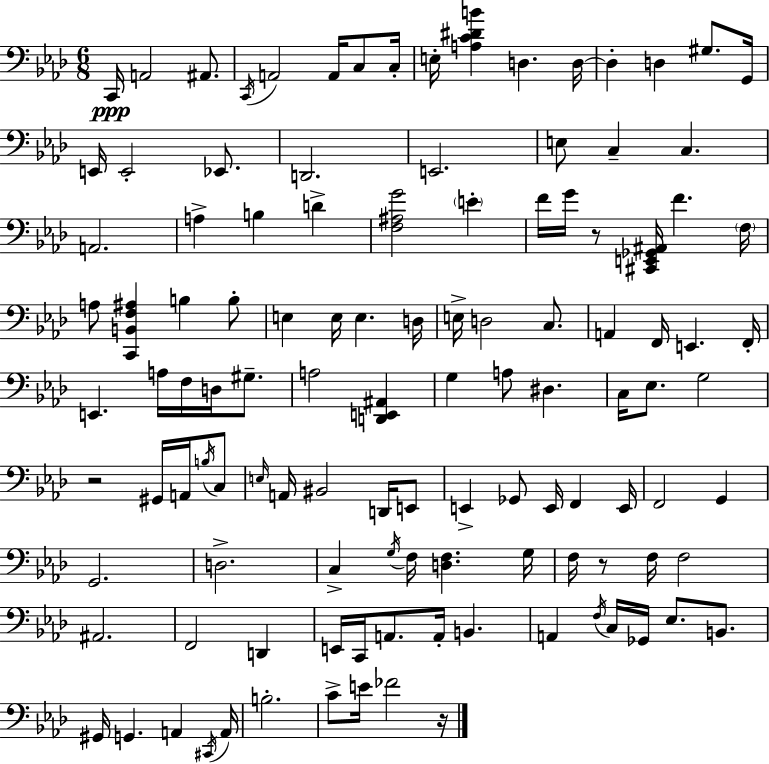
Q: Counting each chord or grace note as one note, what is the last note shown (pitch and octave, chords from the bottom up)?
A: Fb4